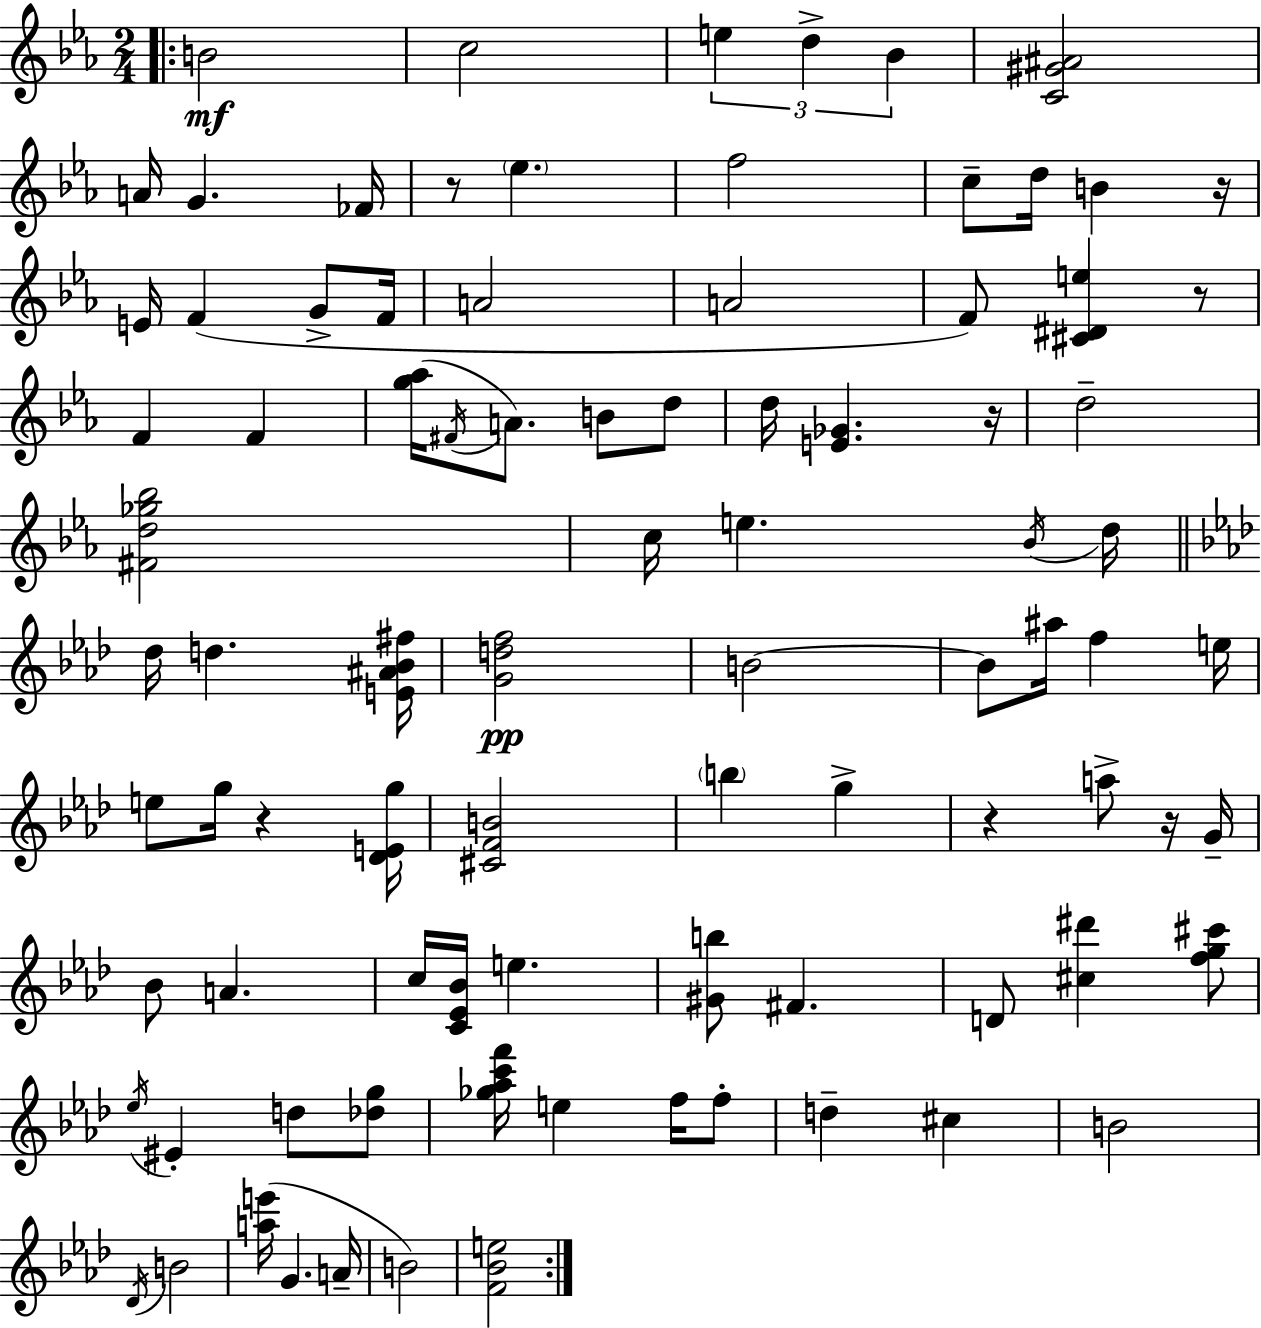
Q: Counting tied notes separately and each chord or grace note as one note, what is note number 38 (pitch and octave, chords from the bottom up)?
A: Db5